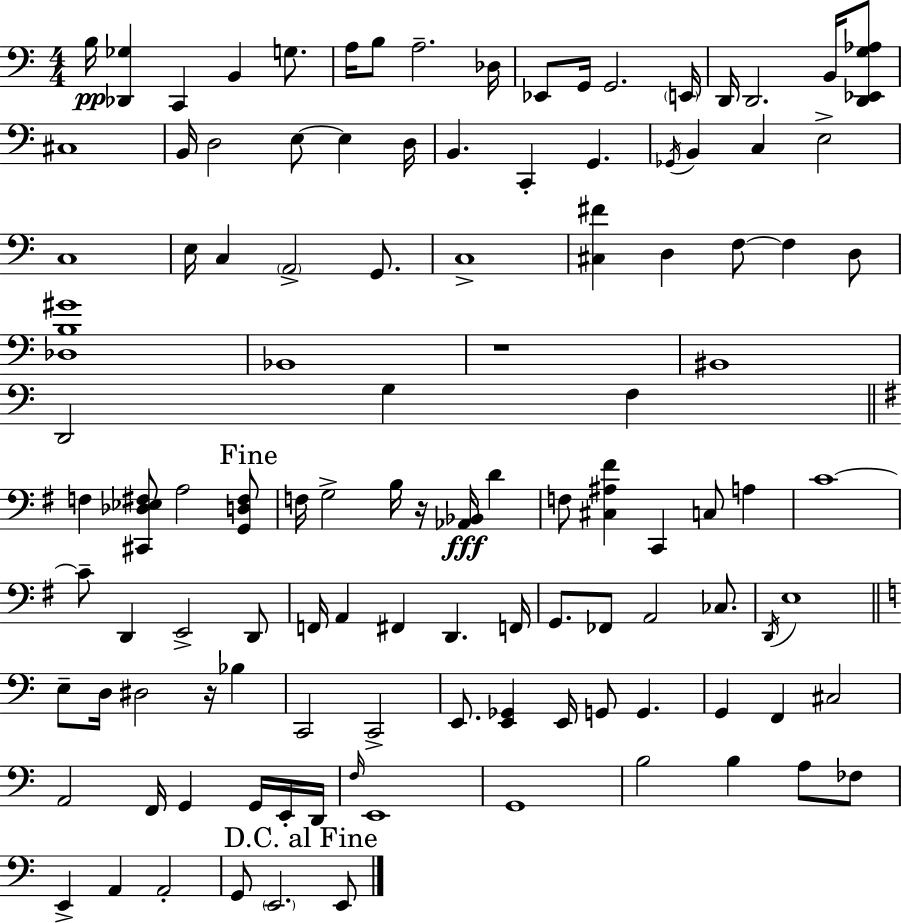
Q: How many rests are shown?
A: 3